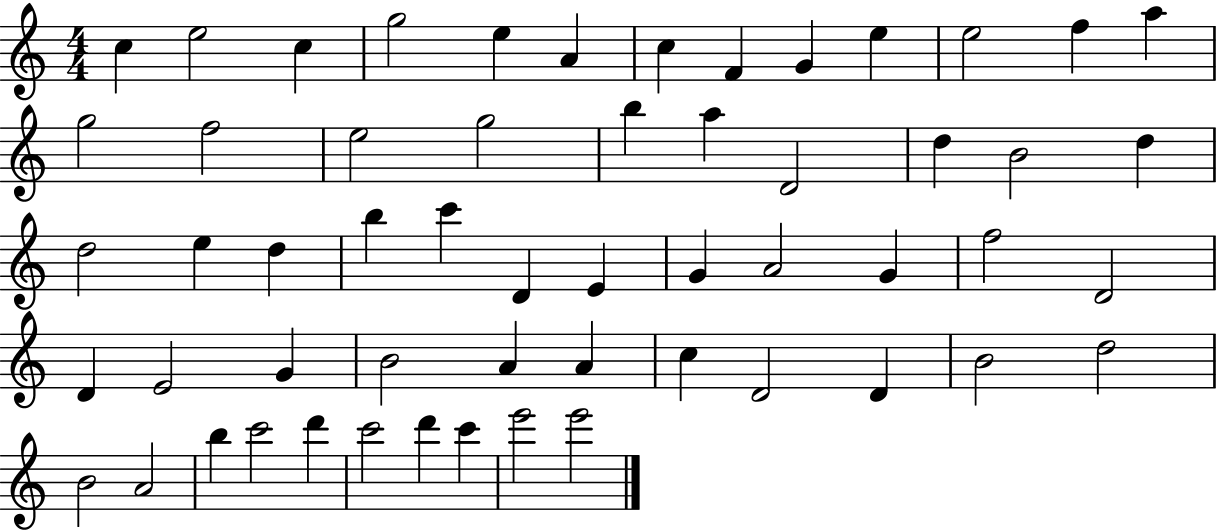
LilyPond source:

{
  \clef treble
  \numericTimeSignature
  \time 4/4
  \key c \major
  c''4 e''2 c''4 | g''2 e''4 a'4 | c''4 f'4 g'4 e''4 | e''2 f''4 a''4 | \break g''2 f''2 | e''2 g''2 | b''4 a''4 d'2 | d''4 b'2 d''4 | \break d''2 e''4 d''4 | b''4 c'''4 d'4 e'4 | g'4 a'2 g'4 | f''2 d'2 | \break d'4 e'2 g'4 | b'2 a'4 a'4 | c''4 d'2 d'4 | b'2 d''2 | \break b'2 a'2 | b''4 c'''2 d'''4 | c'''2 d'''4 c'''4 | e'''2 e'''2 | \break \bar "|."
}